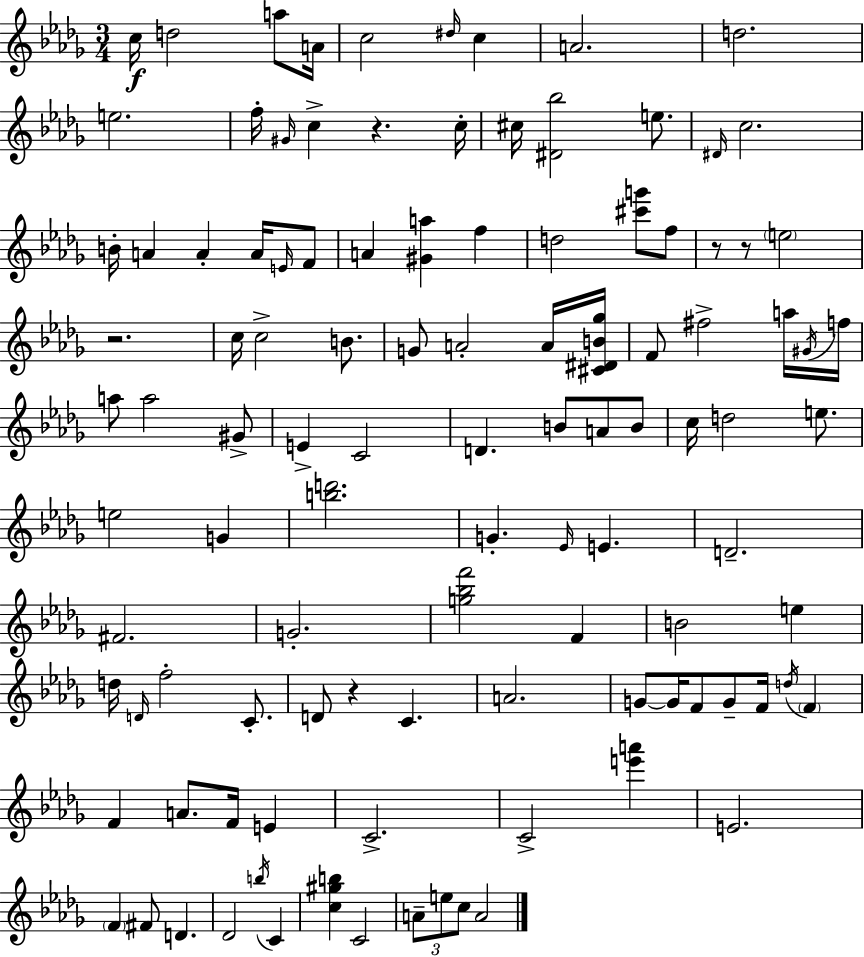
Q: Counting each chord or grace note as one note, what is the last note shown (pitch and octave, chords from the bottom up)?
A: A4